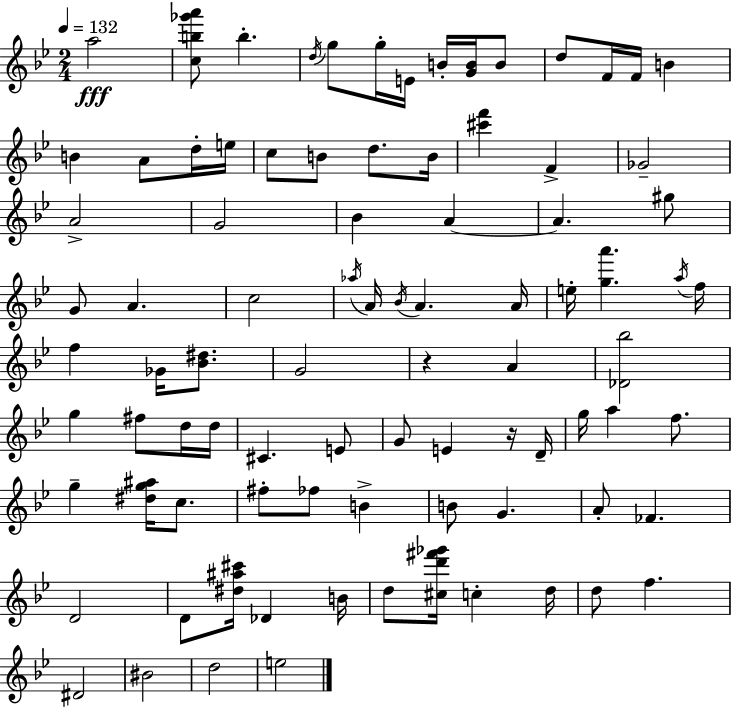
X:1
T:
M:2/4
L:1/8
Q:1/4=132
K:Bb
!fff!a4 | [c=b_g'a'] .=b3 | {/d/2} g .g/2 =E/2 .=B/2 [G=B]/2 =B | d F/2 F/2 =B2 |
=B2 A .d/2 =e/2 | c =B d3/2 =B/2 | [^c'f']2 !accent!F2 | !tenuto!_G4 |
!accent!A4 | G4 | B2 A2- | A3 ^g |
G A3 | c4 | {/_a/2} =A/2 {/B/2} =A3 =A/2 | .=e/2 [ga']3 {/a/2} f/2 |
f2 _G/2 [B^d]3/2 | G4 | z2 A2 | [_Db]4 |
g2 ^f d/2 d/2 | ^C3 =E | G =E2 z/2 !tenuto!D/2 | g/2 a2 f3/2 |
!tenuto!g2 [^dg^a]/2 c3/2 | .^f _f !accent!=B2 | =B G3 | .A _F3 |
D4 | D [^d^a^c']/2 _D2 =B/2 | d [^cd'^f'_g']/2 .=c2 d/2 | d f3 |
^D4 | ^B4 | d4 | =e4 |]